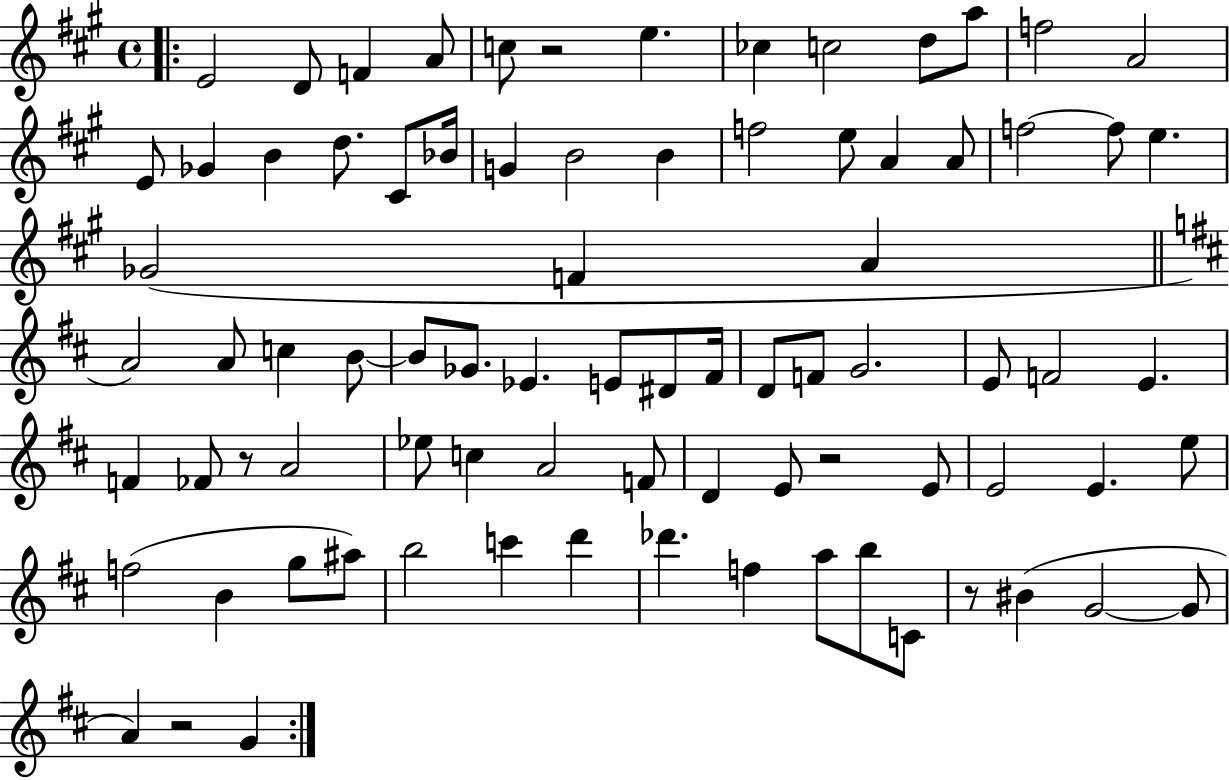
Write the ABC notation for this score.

X:1
T:
M:C
L:1/8
K:A
|: E4 D =F2 A | =c z4 e3 | _c2 =c4 d a | =f4 A4 |
E _G2 B2 d3/2 C _B/2 | =G2 B4 B2 | =f4 e A2 A | =f4- =f e3 |
(_G4 =F2 A2 ||
K:D
A4) A =c2 B- | B _G3/2 _E3 =E ^D F/2 | D =F G6 | E =F4 E3 |
=F2 _F z A4 | _e =c2 A4 =F | D2 E z4 E | E4 E3 e |
(=f4 B2 g ^a) | b4 =c'2 d'2 | _d'3 =f2 a b =C | z (^B2 G4- G |
A2) z4 G2 :|